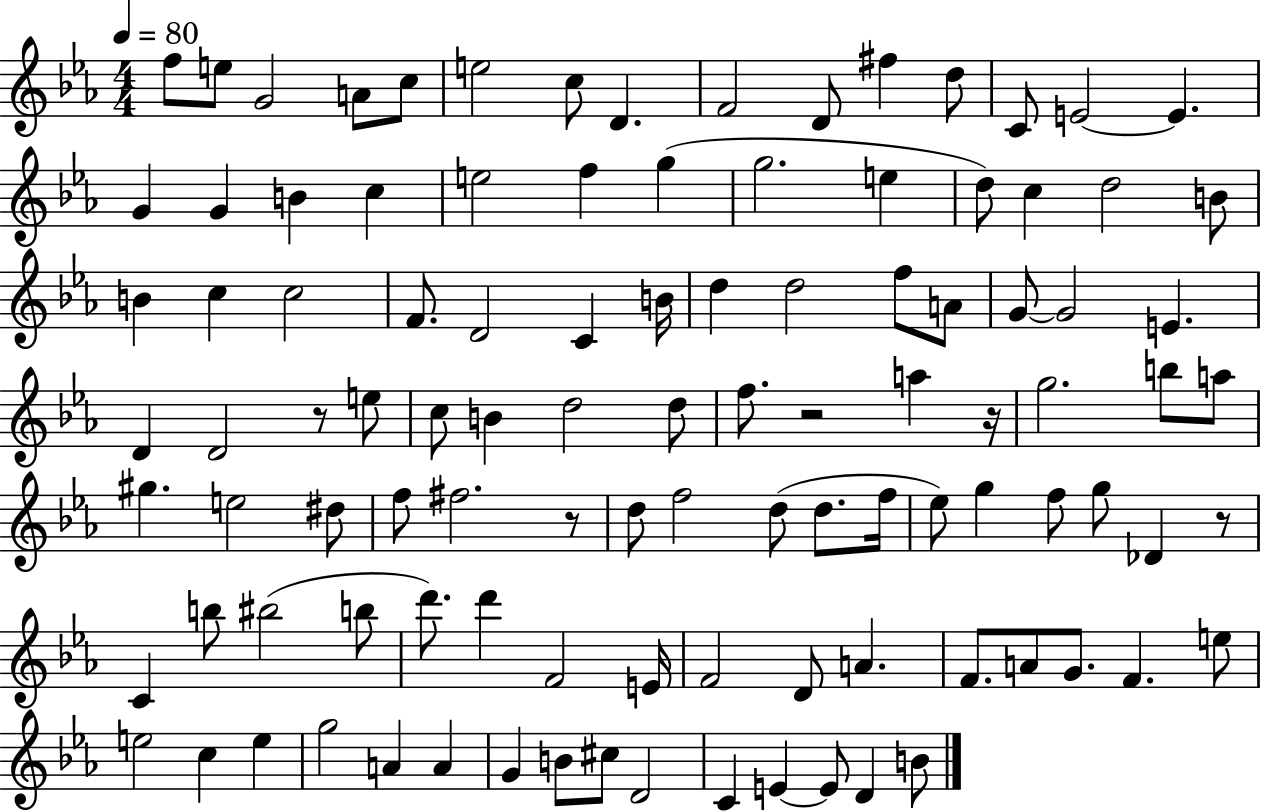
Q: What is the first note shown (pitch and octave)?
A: F5